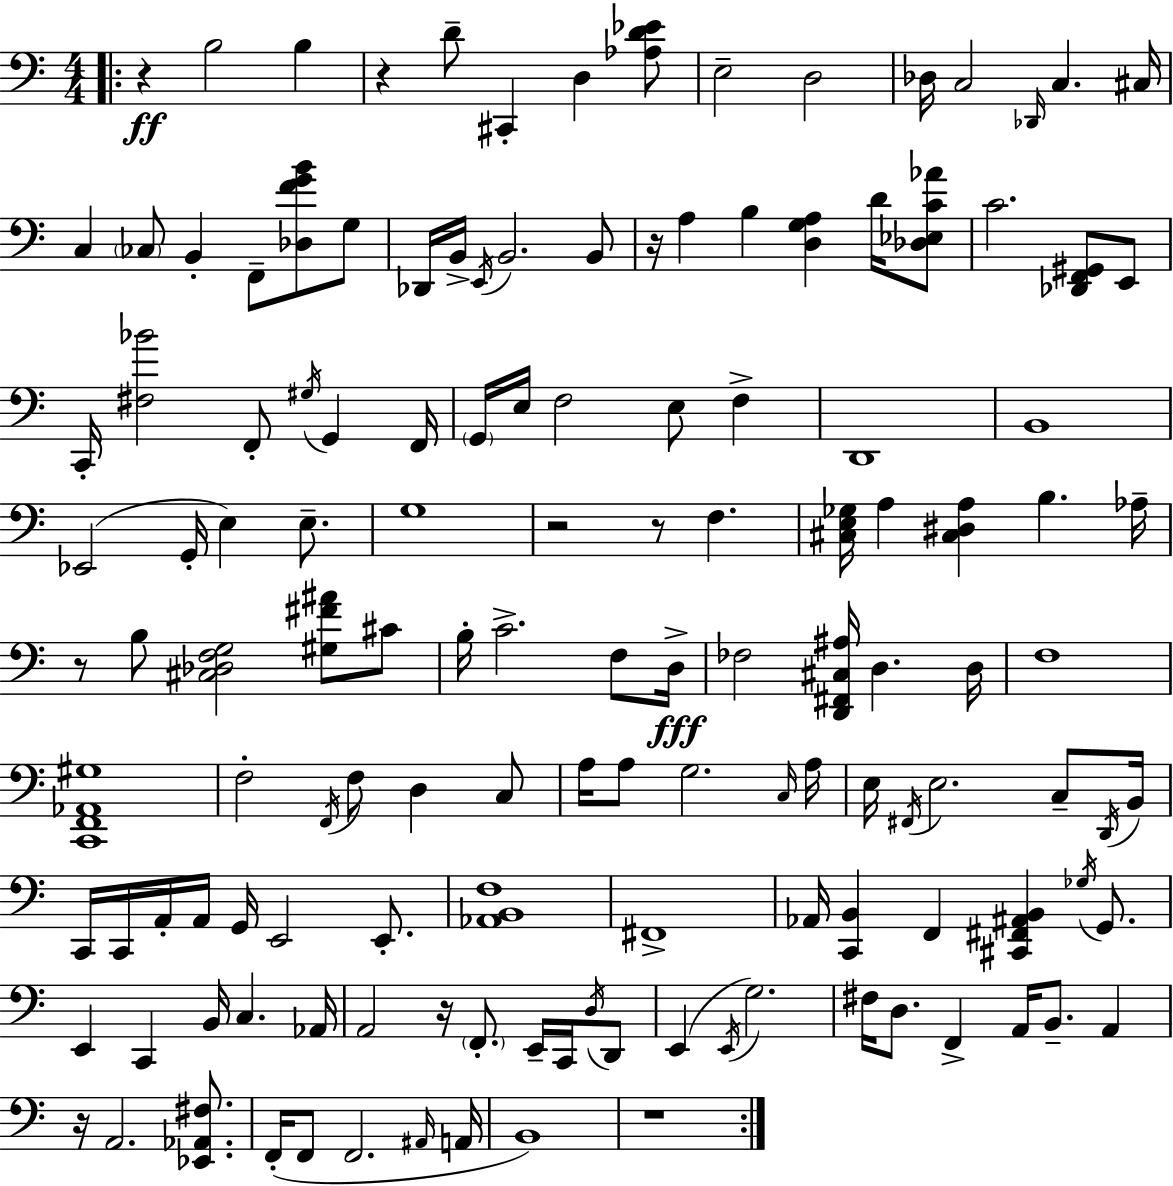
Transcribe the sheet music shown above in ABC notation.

X:1
T:
M:4/4
L:1/8
K:C clef=bass
|: !ff!z2 B,4 B,2 | z2 !tenuto!D .^C,,2 D,2 [_A,D_E] | !tenuto!E,4 D,4 | _D,/2 C,4 {_D,,/2} C,3 ^C,/2 |
C,2 _C, .B,,2 !tenuto!F,, [_D,FGB] G, | _D,,/2 !accent!B,,/2 {/E,,/2} B,,6 B,, | z/2 A,2 B,2 [D,G,A,]2 D/2 [_D,_E,C_A] | C6 [_D,,F,,^G,,] E,, |
.C,,/2 [^F,_B]4 .=F,, {/^G,/2} =G,,2 =F,,/2 | G,,/2 E,/2 F,4 E, !accent!F,2 | D,,8 | B,,8 |
(_E,,4 .G,,/2 =E,2) !tenuto!=E,3/2 | G,8 | z4 z F,3 | [^C,E,_G,]/2 A,2 [^C,^D,A,]2 B,3 !tenuto!_A,/2 |
z B, [^C,_D,F,G,]4 [^G,^F^A] ^C | .B,/2 !accent!C6 F, !fff!!accent!D,/2 | _F,4 [D,,^F,,^C,^A,]/2 D,3 D,/2 | F,8 |
[C,,F,,_A,,^G,]8 | .F,4 {/F,,/2} F, D,2 C, | A,/2 A, G,6 {C,/2} A,/2 | E,/2 {/^F,,/2} E,6 !tenuto!C, {/D,,/2} B,,/2 |
C,,/2 C,,/2 .A,,/2 A,,/2 G,,/2 E,,4 .E,,3/2 | [_A,,B,,F,]8 | !accent!^F,,8 | _A,,/2 [C,,B,,]2 F,,2 [^C,,^F,,^A,,B,,]2 {/_G,/2} =G,,3/2 |
E,,2 C,,2 B,,/2 C,3 _A,,/2 | A,,4 z/2 .F,,3/2 !tenuto!E,,/2 C,,/2 {/D,/2} D,, | (E,,2 {/E,,/2} G,6) | ^F,/2 D,3/2 !accent!=F,,2 A,,/2 !tenuto!B,,3/2 A,,2 |
z/2 A,,6 [_E,,_A,,^F,]3/2 | (.F,,/2 F,, F,,6 {^A,,/2} =A,,/2 | B,,8) | z8 :|